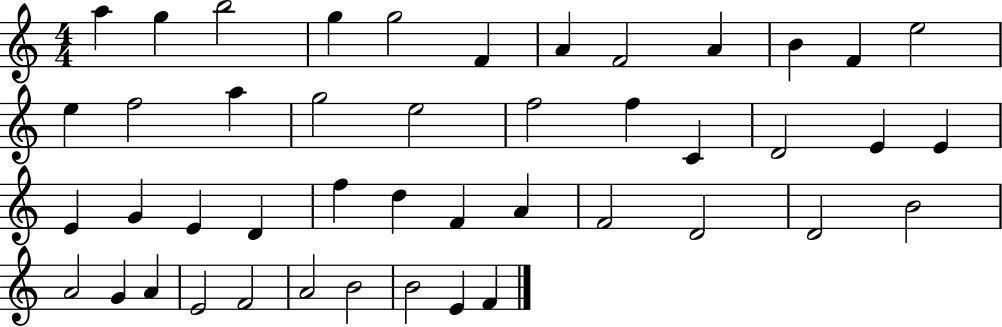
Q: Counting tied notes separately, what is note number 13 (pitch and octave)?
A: E5